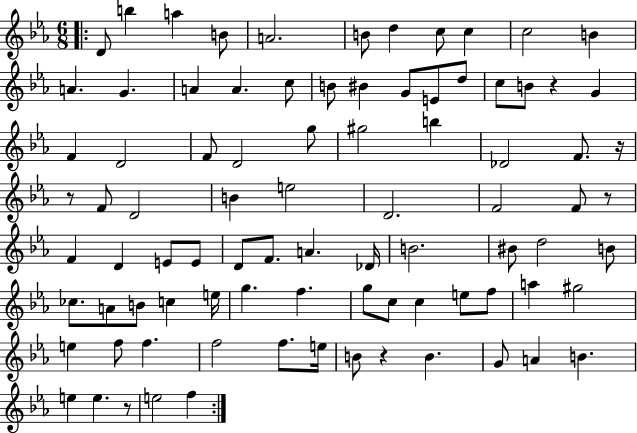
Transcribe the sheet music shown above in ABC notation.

X:1
T:
M:6/8
L:1/8
K:Eb
|: D =b2 =a2 =B | =A6 | =B d2 c c2 | c4 =B2 |
=A3 G3 | =A2 =A3 c | =B ^B2 G =E d | c =B z2 G2 |
F2 D4 | F D4 g | ^g4 =b2 | _D4 F3/2 z/2 |
z F D4 | =B2 =e4 | D6 | F4 F z |
F2 D2 =E =E | D F3/2 =A3 _D/2 | =B6 | ^B d4 =B |
_c3/2 =A =B =c2 =e/2 | g3 f3 | g c c2 =e f | =a2 ^g4 |
=e2 f f3 | f4 f3/2 =e/2 | =B z2 =B3 | G =A2 =B3 |
=e2 =e3 z | =e4 f2 :|